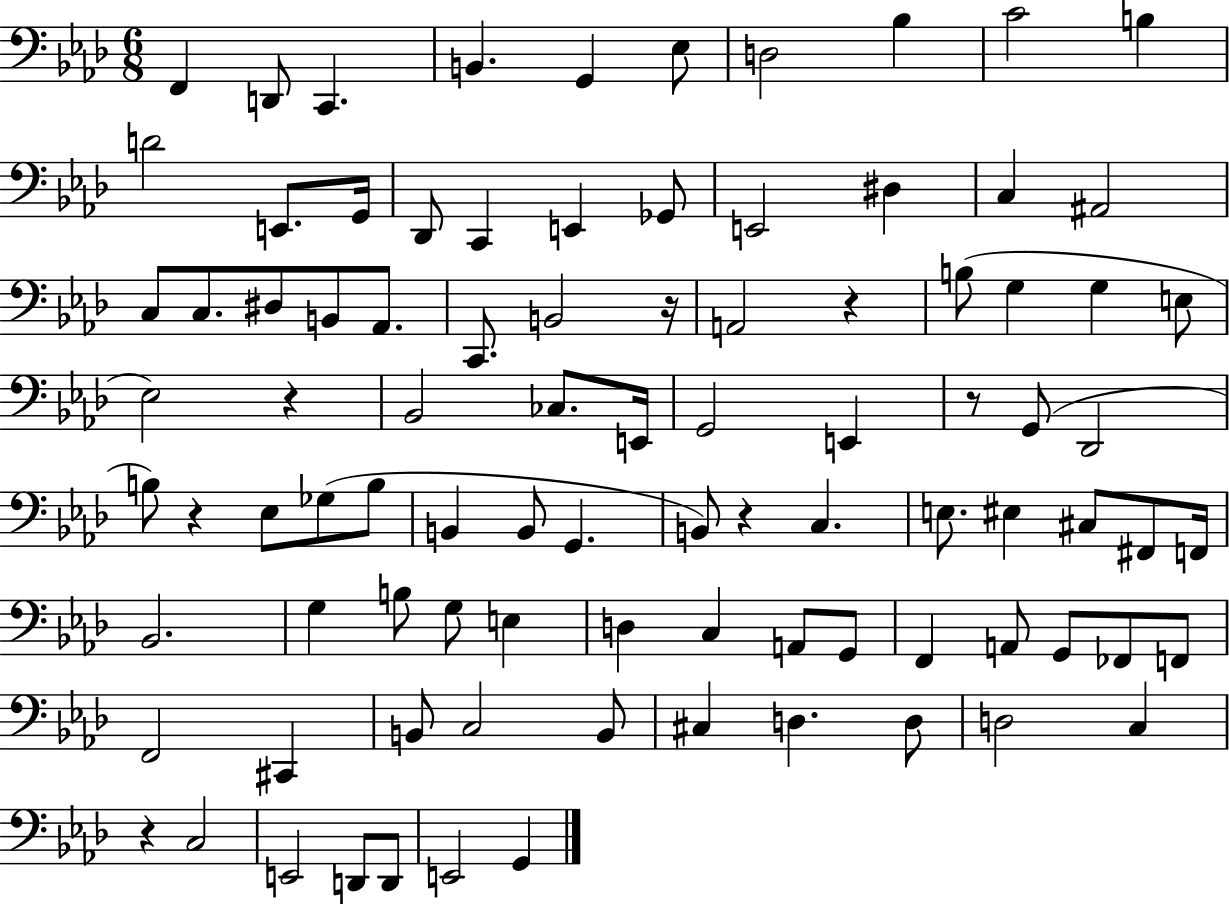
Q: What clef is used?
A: bass